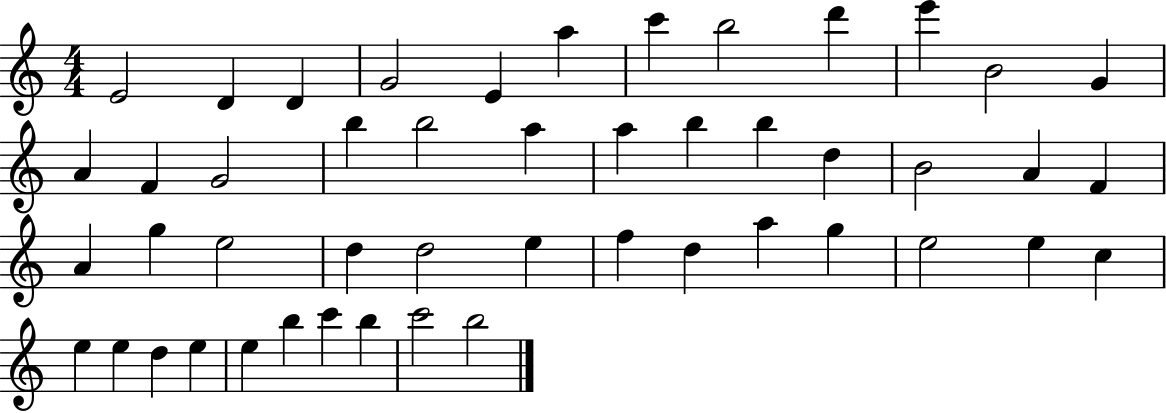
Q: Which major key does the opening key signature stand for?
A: C major